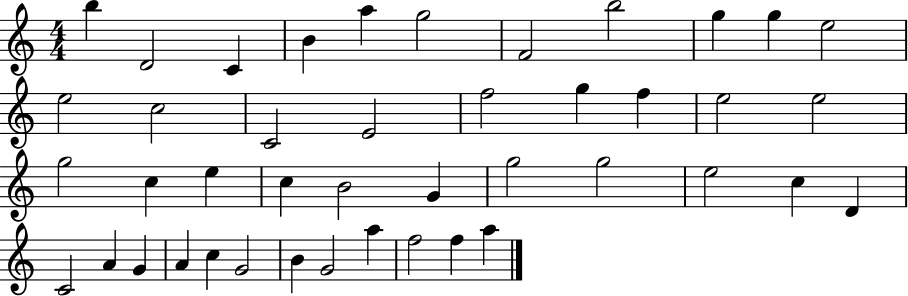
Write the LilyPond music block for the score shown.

{
  \clef treble
  \numericTimeSignature
  \time 4/4
  \key c \major
  b''4 d'2 c'4 | b'4 a''4 g''2 | f'2 b''2 | g''4 g''4 e''2 | \break e''2 c''2 | c'2 e'2 | f''2 g''4 f''4 | e''2 e''2 | \break g''2 c''4 e''4 | c''4 b'2 g'4 | g''2 g''2 | e''2 c''4 d'4 | \break c'2 a'4 g'4 | a'4 c''4 g'2 | b'4 g'2 a''4 | f''2 f''4 a''4 | \break \bar "|."
}